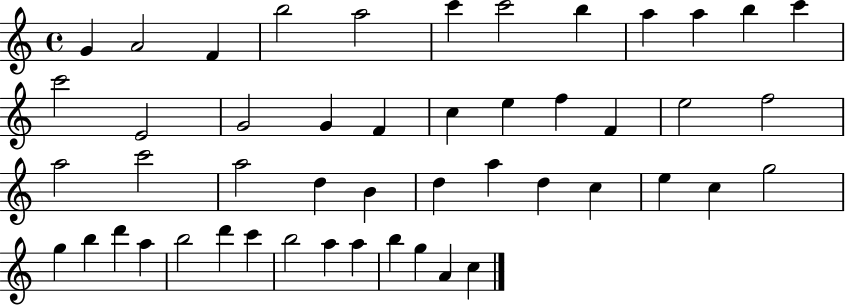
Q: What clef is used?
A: treble